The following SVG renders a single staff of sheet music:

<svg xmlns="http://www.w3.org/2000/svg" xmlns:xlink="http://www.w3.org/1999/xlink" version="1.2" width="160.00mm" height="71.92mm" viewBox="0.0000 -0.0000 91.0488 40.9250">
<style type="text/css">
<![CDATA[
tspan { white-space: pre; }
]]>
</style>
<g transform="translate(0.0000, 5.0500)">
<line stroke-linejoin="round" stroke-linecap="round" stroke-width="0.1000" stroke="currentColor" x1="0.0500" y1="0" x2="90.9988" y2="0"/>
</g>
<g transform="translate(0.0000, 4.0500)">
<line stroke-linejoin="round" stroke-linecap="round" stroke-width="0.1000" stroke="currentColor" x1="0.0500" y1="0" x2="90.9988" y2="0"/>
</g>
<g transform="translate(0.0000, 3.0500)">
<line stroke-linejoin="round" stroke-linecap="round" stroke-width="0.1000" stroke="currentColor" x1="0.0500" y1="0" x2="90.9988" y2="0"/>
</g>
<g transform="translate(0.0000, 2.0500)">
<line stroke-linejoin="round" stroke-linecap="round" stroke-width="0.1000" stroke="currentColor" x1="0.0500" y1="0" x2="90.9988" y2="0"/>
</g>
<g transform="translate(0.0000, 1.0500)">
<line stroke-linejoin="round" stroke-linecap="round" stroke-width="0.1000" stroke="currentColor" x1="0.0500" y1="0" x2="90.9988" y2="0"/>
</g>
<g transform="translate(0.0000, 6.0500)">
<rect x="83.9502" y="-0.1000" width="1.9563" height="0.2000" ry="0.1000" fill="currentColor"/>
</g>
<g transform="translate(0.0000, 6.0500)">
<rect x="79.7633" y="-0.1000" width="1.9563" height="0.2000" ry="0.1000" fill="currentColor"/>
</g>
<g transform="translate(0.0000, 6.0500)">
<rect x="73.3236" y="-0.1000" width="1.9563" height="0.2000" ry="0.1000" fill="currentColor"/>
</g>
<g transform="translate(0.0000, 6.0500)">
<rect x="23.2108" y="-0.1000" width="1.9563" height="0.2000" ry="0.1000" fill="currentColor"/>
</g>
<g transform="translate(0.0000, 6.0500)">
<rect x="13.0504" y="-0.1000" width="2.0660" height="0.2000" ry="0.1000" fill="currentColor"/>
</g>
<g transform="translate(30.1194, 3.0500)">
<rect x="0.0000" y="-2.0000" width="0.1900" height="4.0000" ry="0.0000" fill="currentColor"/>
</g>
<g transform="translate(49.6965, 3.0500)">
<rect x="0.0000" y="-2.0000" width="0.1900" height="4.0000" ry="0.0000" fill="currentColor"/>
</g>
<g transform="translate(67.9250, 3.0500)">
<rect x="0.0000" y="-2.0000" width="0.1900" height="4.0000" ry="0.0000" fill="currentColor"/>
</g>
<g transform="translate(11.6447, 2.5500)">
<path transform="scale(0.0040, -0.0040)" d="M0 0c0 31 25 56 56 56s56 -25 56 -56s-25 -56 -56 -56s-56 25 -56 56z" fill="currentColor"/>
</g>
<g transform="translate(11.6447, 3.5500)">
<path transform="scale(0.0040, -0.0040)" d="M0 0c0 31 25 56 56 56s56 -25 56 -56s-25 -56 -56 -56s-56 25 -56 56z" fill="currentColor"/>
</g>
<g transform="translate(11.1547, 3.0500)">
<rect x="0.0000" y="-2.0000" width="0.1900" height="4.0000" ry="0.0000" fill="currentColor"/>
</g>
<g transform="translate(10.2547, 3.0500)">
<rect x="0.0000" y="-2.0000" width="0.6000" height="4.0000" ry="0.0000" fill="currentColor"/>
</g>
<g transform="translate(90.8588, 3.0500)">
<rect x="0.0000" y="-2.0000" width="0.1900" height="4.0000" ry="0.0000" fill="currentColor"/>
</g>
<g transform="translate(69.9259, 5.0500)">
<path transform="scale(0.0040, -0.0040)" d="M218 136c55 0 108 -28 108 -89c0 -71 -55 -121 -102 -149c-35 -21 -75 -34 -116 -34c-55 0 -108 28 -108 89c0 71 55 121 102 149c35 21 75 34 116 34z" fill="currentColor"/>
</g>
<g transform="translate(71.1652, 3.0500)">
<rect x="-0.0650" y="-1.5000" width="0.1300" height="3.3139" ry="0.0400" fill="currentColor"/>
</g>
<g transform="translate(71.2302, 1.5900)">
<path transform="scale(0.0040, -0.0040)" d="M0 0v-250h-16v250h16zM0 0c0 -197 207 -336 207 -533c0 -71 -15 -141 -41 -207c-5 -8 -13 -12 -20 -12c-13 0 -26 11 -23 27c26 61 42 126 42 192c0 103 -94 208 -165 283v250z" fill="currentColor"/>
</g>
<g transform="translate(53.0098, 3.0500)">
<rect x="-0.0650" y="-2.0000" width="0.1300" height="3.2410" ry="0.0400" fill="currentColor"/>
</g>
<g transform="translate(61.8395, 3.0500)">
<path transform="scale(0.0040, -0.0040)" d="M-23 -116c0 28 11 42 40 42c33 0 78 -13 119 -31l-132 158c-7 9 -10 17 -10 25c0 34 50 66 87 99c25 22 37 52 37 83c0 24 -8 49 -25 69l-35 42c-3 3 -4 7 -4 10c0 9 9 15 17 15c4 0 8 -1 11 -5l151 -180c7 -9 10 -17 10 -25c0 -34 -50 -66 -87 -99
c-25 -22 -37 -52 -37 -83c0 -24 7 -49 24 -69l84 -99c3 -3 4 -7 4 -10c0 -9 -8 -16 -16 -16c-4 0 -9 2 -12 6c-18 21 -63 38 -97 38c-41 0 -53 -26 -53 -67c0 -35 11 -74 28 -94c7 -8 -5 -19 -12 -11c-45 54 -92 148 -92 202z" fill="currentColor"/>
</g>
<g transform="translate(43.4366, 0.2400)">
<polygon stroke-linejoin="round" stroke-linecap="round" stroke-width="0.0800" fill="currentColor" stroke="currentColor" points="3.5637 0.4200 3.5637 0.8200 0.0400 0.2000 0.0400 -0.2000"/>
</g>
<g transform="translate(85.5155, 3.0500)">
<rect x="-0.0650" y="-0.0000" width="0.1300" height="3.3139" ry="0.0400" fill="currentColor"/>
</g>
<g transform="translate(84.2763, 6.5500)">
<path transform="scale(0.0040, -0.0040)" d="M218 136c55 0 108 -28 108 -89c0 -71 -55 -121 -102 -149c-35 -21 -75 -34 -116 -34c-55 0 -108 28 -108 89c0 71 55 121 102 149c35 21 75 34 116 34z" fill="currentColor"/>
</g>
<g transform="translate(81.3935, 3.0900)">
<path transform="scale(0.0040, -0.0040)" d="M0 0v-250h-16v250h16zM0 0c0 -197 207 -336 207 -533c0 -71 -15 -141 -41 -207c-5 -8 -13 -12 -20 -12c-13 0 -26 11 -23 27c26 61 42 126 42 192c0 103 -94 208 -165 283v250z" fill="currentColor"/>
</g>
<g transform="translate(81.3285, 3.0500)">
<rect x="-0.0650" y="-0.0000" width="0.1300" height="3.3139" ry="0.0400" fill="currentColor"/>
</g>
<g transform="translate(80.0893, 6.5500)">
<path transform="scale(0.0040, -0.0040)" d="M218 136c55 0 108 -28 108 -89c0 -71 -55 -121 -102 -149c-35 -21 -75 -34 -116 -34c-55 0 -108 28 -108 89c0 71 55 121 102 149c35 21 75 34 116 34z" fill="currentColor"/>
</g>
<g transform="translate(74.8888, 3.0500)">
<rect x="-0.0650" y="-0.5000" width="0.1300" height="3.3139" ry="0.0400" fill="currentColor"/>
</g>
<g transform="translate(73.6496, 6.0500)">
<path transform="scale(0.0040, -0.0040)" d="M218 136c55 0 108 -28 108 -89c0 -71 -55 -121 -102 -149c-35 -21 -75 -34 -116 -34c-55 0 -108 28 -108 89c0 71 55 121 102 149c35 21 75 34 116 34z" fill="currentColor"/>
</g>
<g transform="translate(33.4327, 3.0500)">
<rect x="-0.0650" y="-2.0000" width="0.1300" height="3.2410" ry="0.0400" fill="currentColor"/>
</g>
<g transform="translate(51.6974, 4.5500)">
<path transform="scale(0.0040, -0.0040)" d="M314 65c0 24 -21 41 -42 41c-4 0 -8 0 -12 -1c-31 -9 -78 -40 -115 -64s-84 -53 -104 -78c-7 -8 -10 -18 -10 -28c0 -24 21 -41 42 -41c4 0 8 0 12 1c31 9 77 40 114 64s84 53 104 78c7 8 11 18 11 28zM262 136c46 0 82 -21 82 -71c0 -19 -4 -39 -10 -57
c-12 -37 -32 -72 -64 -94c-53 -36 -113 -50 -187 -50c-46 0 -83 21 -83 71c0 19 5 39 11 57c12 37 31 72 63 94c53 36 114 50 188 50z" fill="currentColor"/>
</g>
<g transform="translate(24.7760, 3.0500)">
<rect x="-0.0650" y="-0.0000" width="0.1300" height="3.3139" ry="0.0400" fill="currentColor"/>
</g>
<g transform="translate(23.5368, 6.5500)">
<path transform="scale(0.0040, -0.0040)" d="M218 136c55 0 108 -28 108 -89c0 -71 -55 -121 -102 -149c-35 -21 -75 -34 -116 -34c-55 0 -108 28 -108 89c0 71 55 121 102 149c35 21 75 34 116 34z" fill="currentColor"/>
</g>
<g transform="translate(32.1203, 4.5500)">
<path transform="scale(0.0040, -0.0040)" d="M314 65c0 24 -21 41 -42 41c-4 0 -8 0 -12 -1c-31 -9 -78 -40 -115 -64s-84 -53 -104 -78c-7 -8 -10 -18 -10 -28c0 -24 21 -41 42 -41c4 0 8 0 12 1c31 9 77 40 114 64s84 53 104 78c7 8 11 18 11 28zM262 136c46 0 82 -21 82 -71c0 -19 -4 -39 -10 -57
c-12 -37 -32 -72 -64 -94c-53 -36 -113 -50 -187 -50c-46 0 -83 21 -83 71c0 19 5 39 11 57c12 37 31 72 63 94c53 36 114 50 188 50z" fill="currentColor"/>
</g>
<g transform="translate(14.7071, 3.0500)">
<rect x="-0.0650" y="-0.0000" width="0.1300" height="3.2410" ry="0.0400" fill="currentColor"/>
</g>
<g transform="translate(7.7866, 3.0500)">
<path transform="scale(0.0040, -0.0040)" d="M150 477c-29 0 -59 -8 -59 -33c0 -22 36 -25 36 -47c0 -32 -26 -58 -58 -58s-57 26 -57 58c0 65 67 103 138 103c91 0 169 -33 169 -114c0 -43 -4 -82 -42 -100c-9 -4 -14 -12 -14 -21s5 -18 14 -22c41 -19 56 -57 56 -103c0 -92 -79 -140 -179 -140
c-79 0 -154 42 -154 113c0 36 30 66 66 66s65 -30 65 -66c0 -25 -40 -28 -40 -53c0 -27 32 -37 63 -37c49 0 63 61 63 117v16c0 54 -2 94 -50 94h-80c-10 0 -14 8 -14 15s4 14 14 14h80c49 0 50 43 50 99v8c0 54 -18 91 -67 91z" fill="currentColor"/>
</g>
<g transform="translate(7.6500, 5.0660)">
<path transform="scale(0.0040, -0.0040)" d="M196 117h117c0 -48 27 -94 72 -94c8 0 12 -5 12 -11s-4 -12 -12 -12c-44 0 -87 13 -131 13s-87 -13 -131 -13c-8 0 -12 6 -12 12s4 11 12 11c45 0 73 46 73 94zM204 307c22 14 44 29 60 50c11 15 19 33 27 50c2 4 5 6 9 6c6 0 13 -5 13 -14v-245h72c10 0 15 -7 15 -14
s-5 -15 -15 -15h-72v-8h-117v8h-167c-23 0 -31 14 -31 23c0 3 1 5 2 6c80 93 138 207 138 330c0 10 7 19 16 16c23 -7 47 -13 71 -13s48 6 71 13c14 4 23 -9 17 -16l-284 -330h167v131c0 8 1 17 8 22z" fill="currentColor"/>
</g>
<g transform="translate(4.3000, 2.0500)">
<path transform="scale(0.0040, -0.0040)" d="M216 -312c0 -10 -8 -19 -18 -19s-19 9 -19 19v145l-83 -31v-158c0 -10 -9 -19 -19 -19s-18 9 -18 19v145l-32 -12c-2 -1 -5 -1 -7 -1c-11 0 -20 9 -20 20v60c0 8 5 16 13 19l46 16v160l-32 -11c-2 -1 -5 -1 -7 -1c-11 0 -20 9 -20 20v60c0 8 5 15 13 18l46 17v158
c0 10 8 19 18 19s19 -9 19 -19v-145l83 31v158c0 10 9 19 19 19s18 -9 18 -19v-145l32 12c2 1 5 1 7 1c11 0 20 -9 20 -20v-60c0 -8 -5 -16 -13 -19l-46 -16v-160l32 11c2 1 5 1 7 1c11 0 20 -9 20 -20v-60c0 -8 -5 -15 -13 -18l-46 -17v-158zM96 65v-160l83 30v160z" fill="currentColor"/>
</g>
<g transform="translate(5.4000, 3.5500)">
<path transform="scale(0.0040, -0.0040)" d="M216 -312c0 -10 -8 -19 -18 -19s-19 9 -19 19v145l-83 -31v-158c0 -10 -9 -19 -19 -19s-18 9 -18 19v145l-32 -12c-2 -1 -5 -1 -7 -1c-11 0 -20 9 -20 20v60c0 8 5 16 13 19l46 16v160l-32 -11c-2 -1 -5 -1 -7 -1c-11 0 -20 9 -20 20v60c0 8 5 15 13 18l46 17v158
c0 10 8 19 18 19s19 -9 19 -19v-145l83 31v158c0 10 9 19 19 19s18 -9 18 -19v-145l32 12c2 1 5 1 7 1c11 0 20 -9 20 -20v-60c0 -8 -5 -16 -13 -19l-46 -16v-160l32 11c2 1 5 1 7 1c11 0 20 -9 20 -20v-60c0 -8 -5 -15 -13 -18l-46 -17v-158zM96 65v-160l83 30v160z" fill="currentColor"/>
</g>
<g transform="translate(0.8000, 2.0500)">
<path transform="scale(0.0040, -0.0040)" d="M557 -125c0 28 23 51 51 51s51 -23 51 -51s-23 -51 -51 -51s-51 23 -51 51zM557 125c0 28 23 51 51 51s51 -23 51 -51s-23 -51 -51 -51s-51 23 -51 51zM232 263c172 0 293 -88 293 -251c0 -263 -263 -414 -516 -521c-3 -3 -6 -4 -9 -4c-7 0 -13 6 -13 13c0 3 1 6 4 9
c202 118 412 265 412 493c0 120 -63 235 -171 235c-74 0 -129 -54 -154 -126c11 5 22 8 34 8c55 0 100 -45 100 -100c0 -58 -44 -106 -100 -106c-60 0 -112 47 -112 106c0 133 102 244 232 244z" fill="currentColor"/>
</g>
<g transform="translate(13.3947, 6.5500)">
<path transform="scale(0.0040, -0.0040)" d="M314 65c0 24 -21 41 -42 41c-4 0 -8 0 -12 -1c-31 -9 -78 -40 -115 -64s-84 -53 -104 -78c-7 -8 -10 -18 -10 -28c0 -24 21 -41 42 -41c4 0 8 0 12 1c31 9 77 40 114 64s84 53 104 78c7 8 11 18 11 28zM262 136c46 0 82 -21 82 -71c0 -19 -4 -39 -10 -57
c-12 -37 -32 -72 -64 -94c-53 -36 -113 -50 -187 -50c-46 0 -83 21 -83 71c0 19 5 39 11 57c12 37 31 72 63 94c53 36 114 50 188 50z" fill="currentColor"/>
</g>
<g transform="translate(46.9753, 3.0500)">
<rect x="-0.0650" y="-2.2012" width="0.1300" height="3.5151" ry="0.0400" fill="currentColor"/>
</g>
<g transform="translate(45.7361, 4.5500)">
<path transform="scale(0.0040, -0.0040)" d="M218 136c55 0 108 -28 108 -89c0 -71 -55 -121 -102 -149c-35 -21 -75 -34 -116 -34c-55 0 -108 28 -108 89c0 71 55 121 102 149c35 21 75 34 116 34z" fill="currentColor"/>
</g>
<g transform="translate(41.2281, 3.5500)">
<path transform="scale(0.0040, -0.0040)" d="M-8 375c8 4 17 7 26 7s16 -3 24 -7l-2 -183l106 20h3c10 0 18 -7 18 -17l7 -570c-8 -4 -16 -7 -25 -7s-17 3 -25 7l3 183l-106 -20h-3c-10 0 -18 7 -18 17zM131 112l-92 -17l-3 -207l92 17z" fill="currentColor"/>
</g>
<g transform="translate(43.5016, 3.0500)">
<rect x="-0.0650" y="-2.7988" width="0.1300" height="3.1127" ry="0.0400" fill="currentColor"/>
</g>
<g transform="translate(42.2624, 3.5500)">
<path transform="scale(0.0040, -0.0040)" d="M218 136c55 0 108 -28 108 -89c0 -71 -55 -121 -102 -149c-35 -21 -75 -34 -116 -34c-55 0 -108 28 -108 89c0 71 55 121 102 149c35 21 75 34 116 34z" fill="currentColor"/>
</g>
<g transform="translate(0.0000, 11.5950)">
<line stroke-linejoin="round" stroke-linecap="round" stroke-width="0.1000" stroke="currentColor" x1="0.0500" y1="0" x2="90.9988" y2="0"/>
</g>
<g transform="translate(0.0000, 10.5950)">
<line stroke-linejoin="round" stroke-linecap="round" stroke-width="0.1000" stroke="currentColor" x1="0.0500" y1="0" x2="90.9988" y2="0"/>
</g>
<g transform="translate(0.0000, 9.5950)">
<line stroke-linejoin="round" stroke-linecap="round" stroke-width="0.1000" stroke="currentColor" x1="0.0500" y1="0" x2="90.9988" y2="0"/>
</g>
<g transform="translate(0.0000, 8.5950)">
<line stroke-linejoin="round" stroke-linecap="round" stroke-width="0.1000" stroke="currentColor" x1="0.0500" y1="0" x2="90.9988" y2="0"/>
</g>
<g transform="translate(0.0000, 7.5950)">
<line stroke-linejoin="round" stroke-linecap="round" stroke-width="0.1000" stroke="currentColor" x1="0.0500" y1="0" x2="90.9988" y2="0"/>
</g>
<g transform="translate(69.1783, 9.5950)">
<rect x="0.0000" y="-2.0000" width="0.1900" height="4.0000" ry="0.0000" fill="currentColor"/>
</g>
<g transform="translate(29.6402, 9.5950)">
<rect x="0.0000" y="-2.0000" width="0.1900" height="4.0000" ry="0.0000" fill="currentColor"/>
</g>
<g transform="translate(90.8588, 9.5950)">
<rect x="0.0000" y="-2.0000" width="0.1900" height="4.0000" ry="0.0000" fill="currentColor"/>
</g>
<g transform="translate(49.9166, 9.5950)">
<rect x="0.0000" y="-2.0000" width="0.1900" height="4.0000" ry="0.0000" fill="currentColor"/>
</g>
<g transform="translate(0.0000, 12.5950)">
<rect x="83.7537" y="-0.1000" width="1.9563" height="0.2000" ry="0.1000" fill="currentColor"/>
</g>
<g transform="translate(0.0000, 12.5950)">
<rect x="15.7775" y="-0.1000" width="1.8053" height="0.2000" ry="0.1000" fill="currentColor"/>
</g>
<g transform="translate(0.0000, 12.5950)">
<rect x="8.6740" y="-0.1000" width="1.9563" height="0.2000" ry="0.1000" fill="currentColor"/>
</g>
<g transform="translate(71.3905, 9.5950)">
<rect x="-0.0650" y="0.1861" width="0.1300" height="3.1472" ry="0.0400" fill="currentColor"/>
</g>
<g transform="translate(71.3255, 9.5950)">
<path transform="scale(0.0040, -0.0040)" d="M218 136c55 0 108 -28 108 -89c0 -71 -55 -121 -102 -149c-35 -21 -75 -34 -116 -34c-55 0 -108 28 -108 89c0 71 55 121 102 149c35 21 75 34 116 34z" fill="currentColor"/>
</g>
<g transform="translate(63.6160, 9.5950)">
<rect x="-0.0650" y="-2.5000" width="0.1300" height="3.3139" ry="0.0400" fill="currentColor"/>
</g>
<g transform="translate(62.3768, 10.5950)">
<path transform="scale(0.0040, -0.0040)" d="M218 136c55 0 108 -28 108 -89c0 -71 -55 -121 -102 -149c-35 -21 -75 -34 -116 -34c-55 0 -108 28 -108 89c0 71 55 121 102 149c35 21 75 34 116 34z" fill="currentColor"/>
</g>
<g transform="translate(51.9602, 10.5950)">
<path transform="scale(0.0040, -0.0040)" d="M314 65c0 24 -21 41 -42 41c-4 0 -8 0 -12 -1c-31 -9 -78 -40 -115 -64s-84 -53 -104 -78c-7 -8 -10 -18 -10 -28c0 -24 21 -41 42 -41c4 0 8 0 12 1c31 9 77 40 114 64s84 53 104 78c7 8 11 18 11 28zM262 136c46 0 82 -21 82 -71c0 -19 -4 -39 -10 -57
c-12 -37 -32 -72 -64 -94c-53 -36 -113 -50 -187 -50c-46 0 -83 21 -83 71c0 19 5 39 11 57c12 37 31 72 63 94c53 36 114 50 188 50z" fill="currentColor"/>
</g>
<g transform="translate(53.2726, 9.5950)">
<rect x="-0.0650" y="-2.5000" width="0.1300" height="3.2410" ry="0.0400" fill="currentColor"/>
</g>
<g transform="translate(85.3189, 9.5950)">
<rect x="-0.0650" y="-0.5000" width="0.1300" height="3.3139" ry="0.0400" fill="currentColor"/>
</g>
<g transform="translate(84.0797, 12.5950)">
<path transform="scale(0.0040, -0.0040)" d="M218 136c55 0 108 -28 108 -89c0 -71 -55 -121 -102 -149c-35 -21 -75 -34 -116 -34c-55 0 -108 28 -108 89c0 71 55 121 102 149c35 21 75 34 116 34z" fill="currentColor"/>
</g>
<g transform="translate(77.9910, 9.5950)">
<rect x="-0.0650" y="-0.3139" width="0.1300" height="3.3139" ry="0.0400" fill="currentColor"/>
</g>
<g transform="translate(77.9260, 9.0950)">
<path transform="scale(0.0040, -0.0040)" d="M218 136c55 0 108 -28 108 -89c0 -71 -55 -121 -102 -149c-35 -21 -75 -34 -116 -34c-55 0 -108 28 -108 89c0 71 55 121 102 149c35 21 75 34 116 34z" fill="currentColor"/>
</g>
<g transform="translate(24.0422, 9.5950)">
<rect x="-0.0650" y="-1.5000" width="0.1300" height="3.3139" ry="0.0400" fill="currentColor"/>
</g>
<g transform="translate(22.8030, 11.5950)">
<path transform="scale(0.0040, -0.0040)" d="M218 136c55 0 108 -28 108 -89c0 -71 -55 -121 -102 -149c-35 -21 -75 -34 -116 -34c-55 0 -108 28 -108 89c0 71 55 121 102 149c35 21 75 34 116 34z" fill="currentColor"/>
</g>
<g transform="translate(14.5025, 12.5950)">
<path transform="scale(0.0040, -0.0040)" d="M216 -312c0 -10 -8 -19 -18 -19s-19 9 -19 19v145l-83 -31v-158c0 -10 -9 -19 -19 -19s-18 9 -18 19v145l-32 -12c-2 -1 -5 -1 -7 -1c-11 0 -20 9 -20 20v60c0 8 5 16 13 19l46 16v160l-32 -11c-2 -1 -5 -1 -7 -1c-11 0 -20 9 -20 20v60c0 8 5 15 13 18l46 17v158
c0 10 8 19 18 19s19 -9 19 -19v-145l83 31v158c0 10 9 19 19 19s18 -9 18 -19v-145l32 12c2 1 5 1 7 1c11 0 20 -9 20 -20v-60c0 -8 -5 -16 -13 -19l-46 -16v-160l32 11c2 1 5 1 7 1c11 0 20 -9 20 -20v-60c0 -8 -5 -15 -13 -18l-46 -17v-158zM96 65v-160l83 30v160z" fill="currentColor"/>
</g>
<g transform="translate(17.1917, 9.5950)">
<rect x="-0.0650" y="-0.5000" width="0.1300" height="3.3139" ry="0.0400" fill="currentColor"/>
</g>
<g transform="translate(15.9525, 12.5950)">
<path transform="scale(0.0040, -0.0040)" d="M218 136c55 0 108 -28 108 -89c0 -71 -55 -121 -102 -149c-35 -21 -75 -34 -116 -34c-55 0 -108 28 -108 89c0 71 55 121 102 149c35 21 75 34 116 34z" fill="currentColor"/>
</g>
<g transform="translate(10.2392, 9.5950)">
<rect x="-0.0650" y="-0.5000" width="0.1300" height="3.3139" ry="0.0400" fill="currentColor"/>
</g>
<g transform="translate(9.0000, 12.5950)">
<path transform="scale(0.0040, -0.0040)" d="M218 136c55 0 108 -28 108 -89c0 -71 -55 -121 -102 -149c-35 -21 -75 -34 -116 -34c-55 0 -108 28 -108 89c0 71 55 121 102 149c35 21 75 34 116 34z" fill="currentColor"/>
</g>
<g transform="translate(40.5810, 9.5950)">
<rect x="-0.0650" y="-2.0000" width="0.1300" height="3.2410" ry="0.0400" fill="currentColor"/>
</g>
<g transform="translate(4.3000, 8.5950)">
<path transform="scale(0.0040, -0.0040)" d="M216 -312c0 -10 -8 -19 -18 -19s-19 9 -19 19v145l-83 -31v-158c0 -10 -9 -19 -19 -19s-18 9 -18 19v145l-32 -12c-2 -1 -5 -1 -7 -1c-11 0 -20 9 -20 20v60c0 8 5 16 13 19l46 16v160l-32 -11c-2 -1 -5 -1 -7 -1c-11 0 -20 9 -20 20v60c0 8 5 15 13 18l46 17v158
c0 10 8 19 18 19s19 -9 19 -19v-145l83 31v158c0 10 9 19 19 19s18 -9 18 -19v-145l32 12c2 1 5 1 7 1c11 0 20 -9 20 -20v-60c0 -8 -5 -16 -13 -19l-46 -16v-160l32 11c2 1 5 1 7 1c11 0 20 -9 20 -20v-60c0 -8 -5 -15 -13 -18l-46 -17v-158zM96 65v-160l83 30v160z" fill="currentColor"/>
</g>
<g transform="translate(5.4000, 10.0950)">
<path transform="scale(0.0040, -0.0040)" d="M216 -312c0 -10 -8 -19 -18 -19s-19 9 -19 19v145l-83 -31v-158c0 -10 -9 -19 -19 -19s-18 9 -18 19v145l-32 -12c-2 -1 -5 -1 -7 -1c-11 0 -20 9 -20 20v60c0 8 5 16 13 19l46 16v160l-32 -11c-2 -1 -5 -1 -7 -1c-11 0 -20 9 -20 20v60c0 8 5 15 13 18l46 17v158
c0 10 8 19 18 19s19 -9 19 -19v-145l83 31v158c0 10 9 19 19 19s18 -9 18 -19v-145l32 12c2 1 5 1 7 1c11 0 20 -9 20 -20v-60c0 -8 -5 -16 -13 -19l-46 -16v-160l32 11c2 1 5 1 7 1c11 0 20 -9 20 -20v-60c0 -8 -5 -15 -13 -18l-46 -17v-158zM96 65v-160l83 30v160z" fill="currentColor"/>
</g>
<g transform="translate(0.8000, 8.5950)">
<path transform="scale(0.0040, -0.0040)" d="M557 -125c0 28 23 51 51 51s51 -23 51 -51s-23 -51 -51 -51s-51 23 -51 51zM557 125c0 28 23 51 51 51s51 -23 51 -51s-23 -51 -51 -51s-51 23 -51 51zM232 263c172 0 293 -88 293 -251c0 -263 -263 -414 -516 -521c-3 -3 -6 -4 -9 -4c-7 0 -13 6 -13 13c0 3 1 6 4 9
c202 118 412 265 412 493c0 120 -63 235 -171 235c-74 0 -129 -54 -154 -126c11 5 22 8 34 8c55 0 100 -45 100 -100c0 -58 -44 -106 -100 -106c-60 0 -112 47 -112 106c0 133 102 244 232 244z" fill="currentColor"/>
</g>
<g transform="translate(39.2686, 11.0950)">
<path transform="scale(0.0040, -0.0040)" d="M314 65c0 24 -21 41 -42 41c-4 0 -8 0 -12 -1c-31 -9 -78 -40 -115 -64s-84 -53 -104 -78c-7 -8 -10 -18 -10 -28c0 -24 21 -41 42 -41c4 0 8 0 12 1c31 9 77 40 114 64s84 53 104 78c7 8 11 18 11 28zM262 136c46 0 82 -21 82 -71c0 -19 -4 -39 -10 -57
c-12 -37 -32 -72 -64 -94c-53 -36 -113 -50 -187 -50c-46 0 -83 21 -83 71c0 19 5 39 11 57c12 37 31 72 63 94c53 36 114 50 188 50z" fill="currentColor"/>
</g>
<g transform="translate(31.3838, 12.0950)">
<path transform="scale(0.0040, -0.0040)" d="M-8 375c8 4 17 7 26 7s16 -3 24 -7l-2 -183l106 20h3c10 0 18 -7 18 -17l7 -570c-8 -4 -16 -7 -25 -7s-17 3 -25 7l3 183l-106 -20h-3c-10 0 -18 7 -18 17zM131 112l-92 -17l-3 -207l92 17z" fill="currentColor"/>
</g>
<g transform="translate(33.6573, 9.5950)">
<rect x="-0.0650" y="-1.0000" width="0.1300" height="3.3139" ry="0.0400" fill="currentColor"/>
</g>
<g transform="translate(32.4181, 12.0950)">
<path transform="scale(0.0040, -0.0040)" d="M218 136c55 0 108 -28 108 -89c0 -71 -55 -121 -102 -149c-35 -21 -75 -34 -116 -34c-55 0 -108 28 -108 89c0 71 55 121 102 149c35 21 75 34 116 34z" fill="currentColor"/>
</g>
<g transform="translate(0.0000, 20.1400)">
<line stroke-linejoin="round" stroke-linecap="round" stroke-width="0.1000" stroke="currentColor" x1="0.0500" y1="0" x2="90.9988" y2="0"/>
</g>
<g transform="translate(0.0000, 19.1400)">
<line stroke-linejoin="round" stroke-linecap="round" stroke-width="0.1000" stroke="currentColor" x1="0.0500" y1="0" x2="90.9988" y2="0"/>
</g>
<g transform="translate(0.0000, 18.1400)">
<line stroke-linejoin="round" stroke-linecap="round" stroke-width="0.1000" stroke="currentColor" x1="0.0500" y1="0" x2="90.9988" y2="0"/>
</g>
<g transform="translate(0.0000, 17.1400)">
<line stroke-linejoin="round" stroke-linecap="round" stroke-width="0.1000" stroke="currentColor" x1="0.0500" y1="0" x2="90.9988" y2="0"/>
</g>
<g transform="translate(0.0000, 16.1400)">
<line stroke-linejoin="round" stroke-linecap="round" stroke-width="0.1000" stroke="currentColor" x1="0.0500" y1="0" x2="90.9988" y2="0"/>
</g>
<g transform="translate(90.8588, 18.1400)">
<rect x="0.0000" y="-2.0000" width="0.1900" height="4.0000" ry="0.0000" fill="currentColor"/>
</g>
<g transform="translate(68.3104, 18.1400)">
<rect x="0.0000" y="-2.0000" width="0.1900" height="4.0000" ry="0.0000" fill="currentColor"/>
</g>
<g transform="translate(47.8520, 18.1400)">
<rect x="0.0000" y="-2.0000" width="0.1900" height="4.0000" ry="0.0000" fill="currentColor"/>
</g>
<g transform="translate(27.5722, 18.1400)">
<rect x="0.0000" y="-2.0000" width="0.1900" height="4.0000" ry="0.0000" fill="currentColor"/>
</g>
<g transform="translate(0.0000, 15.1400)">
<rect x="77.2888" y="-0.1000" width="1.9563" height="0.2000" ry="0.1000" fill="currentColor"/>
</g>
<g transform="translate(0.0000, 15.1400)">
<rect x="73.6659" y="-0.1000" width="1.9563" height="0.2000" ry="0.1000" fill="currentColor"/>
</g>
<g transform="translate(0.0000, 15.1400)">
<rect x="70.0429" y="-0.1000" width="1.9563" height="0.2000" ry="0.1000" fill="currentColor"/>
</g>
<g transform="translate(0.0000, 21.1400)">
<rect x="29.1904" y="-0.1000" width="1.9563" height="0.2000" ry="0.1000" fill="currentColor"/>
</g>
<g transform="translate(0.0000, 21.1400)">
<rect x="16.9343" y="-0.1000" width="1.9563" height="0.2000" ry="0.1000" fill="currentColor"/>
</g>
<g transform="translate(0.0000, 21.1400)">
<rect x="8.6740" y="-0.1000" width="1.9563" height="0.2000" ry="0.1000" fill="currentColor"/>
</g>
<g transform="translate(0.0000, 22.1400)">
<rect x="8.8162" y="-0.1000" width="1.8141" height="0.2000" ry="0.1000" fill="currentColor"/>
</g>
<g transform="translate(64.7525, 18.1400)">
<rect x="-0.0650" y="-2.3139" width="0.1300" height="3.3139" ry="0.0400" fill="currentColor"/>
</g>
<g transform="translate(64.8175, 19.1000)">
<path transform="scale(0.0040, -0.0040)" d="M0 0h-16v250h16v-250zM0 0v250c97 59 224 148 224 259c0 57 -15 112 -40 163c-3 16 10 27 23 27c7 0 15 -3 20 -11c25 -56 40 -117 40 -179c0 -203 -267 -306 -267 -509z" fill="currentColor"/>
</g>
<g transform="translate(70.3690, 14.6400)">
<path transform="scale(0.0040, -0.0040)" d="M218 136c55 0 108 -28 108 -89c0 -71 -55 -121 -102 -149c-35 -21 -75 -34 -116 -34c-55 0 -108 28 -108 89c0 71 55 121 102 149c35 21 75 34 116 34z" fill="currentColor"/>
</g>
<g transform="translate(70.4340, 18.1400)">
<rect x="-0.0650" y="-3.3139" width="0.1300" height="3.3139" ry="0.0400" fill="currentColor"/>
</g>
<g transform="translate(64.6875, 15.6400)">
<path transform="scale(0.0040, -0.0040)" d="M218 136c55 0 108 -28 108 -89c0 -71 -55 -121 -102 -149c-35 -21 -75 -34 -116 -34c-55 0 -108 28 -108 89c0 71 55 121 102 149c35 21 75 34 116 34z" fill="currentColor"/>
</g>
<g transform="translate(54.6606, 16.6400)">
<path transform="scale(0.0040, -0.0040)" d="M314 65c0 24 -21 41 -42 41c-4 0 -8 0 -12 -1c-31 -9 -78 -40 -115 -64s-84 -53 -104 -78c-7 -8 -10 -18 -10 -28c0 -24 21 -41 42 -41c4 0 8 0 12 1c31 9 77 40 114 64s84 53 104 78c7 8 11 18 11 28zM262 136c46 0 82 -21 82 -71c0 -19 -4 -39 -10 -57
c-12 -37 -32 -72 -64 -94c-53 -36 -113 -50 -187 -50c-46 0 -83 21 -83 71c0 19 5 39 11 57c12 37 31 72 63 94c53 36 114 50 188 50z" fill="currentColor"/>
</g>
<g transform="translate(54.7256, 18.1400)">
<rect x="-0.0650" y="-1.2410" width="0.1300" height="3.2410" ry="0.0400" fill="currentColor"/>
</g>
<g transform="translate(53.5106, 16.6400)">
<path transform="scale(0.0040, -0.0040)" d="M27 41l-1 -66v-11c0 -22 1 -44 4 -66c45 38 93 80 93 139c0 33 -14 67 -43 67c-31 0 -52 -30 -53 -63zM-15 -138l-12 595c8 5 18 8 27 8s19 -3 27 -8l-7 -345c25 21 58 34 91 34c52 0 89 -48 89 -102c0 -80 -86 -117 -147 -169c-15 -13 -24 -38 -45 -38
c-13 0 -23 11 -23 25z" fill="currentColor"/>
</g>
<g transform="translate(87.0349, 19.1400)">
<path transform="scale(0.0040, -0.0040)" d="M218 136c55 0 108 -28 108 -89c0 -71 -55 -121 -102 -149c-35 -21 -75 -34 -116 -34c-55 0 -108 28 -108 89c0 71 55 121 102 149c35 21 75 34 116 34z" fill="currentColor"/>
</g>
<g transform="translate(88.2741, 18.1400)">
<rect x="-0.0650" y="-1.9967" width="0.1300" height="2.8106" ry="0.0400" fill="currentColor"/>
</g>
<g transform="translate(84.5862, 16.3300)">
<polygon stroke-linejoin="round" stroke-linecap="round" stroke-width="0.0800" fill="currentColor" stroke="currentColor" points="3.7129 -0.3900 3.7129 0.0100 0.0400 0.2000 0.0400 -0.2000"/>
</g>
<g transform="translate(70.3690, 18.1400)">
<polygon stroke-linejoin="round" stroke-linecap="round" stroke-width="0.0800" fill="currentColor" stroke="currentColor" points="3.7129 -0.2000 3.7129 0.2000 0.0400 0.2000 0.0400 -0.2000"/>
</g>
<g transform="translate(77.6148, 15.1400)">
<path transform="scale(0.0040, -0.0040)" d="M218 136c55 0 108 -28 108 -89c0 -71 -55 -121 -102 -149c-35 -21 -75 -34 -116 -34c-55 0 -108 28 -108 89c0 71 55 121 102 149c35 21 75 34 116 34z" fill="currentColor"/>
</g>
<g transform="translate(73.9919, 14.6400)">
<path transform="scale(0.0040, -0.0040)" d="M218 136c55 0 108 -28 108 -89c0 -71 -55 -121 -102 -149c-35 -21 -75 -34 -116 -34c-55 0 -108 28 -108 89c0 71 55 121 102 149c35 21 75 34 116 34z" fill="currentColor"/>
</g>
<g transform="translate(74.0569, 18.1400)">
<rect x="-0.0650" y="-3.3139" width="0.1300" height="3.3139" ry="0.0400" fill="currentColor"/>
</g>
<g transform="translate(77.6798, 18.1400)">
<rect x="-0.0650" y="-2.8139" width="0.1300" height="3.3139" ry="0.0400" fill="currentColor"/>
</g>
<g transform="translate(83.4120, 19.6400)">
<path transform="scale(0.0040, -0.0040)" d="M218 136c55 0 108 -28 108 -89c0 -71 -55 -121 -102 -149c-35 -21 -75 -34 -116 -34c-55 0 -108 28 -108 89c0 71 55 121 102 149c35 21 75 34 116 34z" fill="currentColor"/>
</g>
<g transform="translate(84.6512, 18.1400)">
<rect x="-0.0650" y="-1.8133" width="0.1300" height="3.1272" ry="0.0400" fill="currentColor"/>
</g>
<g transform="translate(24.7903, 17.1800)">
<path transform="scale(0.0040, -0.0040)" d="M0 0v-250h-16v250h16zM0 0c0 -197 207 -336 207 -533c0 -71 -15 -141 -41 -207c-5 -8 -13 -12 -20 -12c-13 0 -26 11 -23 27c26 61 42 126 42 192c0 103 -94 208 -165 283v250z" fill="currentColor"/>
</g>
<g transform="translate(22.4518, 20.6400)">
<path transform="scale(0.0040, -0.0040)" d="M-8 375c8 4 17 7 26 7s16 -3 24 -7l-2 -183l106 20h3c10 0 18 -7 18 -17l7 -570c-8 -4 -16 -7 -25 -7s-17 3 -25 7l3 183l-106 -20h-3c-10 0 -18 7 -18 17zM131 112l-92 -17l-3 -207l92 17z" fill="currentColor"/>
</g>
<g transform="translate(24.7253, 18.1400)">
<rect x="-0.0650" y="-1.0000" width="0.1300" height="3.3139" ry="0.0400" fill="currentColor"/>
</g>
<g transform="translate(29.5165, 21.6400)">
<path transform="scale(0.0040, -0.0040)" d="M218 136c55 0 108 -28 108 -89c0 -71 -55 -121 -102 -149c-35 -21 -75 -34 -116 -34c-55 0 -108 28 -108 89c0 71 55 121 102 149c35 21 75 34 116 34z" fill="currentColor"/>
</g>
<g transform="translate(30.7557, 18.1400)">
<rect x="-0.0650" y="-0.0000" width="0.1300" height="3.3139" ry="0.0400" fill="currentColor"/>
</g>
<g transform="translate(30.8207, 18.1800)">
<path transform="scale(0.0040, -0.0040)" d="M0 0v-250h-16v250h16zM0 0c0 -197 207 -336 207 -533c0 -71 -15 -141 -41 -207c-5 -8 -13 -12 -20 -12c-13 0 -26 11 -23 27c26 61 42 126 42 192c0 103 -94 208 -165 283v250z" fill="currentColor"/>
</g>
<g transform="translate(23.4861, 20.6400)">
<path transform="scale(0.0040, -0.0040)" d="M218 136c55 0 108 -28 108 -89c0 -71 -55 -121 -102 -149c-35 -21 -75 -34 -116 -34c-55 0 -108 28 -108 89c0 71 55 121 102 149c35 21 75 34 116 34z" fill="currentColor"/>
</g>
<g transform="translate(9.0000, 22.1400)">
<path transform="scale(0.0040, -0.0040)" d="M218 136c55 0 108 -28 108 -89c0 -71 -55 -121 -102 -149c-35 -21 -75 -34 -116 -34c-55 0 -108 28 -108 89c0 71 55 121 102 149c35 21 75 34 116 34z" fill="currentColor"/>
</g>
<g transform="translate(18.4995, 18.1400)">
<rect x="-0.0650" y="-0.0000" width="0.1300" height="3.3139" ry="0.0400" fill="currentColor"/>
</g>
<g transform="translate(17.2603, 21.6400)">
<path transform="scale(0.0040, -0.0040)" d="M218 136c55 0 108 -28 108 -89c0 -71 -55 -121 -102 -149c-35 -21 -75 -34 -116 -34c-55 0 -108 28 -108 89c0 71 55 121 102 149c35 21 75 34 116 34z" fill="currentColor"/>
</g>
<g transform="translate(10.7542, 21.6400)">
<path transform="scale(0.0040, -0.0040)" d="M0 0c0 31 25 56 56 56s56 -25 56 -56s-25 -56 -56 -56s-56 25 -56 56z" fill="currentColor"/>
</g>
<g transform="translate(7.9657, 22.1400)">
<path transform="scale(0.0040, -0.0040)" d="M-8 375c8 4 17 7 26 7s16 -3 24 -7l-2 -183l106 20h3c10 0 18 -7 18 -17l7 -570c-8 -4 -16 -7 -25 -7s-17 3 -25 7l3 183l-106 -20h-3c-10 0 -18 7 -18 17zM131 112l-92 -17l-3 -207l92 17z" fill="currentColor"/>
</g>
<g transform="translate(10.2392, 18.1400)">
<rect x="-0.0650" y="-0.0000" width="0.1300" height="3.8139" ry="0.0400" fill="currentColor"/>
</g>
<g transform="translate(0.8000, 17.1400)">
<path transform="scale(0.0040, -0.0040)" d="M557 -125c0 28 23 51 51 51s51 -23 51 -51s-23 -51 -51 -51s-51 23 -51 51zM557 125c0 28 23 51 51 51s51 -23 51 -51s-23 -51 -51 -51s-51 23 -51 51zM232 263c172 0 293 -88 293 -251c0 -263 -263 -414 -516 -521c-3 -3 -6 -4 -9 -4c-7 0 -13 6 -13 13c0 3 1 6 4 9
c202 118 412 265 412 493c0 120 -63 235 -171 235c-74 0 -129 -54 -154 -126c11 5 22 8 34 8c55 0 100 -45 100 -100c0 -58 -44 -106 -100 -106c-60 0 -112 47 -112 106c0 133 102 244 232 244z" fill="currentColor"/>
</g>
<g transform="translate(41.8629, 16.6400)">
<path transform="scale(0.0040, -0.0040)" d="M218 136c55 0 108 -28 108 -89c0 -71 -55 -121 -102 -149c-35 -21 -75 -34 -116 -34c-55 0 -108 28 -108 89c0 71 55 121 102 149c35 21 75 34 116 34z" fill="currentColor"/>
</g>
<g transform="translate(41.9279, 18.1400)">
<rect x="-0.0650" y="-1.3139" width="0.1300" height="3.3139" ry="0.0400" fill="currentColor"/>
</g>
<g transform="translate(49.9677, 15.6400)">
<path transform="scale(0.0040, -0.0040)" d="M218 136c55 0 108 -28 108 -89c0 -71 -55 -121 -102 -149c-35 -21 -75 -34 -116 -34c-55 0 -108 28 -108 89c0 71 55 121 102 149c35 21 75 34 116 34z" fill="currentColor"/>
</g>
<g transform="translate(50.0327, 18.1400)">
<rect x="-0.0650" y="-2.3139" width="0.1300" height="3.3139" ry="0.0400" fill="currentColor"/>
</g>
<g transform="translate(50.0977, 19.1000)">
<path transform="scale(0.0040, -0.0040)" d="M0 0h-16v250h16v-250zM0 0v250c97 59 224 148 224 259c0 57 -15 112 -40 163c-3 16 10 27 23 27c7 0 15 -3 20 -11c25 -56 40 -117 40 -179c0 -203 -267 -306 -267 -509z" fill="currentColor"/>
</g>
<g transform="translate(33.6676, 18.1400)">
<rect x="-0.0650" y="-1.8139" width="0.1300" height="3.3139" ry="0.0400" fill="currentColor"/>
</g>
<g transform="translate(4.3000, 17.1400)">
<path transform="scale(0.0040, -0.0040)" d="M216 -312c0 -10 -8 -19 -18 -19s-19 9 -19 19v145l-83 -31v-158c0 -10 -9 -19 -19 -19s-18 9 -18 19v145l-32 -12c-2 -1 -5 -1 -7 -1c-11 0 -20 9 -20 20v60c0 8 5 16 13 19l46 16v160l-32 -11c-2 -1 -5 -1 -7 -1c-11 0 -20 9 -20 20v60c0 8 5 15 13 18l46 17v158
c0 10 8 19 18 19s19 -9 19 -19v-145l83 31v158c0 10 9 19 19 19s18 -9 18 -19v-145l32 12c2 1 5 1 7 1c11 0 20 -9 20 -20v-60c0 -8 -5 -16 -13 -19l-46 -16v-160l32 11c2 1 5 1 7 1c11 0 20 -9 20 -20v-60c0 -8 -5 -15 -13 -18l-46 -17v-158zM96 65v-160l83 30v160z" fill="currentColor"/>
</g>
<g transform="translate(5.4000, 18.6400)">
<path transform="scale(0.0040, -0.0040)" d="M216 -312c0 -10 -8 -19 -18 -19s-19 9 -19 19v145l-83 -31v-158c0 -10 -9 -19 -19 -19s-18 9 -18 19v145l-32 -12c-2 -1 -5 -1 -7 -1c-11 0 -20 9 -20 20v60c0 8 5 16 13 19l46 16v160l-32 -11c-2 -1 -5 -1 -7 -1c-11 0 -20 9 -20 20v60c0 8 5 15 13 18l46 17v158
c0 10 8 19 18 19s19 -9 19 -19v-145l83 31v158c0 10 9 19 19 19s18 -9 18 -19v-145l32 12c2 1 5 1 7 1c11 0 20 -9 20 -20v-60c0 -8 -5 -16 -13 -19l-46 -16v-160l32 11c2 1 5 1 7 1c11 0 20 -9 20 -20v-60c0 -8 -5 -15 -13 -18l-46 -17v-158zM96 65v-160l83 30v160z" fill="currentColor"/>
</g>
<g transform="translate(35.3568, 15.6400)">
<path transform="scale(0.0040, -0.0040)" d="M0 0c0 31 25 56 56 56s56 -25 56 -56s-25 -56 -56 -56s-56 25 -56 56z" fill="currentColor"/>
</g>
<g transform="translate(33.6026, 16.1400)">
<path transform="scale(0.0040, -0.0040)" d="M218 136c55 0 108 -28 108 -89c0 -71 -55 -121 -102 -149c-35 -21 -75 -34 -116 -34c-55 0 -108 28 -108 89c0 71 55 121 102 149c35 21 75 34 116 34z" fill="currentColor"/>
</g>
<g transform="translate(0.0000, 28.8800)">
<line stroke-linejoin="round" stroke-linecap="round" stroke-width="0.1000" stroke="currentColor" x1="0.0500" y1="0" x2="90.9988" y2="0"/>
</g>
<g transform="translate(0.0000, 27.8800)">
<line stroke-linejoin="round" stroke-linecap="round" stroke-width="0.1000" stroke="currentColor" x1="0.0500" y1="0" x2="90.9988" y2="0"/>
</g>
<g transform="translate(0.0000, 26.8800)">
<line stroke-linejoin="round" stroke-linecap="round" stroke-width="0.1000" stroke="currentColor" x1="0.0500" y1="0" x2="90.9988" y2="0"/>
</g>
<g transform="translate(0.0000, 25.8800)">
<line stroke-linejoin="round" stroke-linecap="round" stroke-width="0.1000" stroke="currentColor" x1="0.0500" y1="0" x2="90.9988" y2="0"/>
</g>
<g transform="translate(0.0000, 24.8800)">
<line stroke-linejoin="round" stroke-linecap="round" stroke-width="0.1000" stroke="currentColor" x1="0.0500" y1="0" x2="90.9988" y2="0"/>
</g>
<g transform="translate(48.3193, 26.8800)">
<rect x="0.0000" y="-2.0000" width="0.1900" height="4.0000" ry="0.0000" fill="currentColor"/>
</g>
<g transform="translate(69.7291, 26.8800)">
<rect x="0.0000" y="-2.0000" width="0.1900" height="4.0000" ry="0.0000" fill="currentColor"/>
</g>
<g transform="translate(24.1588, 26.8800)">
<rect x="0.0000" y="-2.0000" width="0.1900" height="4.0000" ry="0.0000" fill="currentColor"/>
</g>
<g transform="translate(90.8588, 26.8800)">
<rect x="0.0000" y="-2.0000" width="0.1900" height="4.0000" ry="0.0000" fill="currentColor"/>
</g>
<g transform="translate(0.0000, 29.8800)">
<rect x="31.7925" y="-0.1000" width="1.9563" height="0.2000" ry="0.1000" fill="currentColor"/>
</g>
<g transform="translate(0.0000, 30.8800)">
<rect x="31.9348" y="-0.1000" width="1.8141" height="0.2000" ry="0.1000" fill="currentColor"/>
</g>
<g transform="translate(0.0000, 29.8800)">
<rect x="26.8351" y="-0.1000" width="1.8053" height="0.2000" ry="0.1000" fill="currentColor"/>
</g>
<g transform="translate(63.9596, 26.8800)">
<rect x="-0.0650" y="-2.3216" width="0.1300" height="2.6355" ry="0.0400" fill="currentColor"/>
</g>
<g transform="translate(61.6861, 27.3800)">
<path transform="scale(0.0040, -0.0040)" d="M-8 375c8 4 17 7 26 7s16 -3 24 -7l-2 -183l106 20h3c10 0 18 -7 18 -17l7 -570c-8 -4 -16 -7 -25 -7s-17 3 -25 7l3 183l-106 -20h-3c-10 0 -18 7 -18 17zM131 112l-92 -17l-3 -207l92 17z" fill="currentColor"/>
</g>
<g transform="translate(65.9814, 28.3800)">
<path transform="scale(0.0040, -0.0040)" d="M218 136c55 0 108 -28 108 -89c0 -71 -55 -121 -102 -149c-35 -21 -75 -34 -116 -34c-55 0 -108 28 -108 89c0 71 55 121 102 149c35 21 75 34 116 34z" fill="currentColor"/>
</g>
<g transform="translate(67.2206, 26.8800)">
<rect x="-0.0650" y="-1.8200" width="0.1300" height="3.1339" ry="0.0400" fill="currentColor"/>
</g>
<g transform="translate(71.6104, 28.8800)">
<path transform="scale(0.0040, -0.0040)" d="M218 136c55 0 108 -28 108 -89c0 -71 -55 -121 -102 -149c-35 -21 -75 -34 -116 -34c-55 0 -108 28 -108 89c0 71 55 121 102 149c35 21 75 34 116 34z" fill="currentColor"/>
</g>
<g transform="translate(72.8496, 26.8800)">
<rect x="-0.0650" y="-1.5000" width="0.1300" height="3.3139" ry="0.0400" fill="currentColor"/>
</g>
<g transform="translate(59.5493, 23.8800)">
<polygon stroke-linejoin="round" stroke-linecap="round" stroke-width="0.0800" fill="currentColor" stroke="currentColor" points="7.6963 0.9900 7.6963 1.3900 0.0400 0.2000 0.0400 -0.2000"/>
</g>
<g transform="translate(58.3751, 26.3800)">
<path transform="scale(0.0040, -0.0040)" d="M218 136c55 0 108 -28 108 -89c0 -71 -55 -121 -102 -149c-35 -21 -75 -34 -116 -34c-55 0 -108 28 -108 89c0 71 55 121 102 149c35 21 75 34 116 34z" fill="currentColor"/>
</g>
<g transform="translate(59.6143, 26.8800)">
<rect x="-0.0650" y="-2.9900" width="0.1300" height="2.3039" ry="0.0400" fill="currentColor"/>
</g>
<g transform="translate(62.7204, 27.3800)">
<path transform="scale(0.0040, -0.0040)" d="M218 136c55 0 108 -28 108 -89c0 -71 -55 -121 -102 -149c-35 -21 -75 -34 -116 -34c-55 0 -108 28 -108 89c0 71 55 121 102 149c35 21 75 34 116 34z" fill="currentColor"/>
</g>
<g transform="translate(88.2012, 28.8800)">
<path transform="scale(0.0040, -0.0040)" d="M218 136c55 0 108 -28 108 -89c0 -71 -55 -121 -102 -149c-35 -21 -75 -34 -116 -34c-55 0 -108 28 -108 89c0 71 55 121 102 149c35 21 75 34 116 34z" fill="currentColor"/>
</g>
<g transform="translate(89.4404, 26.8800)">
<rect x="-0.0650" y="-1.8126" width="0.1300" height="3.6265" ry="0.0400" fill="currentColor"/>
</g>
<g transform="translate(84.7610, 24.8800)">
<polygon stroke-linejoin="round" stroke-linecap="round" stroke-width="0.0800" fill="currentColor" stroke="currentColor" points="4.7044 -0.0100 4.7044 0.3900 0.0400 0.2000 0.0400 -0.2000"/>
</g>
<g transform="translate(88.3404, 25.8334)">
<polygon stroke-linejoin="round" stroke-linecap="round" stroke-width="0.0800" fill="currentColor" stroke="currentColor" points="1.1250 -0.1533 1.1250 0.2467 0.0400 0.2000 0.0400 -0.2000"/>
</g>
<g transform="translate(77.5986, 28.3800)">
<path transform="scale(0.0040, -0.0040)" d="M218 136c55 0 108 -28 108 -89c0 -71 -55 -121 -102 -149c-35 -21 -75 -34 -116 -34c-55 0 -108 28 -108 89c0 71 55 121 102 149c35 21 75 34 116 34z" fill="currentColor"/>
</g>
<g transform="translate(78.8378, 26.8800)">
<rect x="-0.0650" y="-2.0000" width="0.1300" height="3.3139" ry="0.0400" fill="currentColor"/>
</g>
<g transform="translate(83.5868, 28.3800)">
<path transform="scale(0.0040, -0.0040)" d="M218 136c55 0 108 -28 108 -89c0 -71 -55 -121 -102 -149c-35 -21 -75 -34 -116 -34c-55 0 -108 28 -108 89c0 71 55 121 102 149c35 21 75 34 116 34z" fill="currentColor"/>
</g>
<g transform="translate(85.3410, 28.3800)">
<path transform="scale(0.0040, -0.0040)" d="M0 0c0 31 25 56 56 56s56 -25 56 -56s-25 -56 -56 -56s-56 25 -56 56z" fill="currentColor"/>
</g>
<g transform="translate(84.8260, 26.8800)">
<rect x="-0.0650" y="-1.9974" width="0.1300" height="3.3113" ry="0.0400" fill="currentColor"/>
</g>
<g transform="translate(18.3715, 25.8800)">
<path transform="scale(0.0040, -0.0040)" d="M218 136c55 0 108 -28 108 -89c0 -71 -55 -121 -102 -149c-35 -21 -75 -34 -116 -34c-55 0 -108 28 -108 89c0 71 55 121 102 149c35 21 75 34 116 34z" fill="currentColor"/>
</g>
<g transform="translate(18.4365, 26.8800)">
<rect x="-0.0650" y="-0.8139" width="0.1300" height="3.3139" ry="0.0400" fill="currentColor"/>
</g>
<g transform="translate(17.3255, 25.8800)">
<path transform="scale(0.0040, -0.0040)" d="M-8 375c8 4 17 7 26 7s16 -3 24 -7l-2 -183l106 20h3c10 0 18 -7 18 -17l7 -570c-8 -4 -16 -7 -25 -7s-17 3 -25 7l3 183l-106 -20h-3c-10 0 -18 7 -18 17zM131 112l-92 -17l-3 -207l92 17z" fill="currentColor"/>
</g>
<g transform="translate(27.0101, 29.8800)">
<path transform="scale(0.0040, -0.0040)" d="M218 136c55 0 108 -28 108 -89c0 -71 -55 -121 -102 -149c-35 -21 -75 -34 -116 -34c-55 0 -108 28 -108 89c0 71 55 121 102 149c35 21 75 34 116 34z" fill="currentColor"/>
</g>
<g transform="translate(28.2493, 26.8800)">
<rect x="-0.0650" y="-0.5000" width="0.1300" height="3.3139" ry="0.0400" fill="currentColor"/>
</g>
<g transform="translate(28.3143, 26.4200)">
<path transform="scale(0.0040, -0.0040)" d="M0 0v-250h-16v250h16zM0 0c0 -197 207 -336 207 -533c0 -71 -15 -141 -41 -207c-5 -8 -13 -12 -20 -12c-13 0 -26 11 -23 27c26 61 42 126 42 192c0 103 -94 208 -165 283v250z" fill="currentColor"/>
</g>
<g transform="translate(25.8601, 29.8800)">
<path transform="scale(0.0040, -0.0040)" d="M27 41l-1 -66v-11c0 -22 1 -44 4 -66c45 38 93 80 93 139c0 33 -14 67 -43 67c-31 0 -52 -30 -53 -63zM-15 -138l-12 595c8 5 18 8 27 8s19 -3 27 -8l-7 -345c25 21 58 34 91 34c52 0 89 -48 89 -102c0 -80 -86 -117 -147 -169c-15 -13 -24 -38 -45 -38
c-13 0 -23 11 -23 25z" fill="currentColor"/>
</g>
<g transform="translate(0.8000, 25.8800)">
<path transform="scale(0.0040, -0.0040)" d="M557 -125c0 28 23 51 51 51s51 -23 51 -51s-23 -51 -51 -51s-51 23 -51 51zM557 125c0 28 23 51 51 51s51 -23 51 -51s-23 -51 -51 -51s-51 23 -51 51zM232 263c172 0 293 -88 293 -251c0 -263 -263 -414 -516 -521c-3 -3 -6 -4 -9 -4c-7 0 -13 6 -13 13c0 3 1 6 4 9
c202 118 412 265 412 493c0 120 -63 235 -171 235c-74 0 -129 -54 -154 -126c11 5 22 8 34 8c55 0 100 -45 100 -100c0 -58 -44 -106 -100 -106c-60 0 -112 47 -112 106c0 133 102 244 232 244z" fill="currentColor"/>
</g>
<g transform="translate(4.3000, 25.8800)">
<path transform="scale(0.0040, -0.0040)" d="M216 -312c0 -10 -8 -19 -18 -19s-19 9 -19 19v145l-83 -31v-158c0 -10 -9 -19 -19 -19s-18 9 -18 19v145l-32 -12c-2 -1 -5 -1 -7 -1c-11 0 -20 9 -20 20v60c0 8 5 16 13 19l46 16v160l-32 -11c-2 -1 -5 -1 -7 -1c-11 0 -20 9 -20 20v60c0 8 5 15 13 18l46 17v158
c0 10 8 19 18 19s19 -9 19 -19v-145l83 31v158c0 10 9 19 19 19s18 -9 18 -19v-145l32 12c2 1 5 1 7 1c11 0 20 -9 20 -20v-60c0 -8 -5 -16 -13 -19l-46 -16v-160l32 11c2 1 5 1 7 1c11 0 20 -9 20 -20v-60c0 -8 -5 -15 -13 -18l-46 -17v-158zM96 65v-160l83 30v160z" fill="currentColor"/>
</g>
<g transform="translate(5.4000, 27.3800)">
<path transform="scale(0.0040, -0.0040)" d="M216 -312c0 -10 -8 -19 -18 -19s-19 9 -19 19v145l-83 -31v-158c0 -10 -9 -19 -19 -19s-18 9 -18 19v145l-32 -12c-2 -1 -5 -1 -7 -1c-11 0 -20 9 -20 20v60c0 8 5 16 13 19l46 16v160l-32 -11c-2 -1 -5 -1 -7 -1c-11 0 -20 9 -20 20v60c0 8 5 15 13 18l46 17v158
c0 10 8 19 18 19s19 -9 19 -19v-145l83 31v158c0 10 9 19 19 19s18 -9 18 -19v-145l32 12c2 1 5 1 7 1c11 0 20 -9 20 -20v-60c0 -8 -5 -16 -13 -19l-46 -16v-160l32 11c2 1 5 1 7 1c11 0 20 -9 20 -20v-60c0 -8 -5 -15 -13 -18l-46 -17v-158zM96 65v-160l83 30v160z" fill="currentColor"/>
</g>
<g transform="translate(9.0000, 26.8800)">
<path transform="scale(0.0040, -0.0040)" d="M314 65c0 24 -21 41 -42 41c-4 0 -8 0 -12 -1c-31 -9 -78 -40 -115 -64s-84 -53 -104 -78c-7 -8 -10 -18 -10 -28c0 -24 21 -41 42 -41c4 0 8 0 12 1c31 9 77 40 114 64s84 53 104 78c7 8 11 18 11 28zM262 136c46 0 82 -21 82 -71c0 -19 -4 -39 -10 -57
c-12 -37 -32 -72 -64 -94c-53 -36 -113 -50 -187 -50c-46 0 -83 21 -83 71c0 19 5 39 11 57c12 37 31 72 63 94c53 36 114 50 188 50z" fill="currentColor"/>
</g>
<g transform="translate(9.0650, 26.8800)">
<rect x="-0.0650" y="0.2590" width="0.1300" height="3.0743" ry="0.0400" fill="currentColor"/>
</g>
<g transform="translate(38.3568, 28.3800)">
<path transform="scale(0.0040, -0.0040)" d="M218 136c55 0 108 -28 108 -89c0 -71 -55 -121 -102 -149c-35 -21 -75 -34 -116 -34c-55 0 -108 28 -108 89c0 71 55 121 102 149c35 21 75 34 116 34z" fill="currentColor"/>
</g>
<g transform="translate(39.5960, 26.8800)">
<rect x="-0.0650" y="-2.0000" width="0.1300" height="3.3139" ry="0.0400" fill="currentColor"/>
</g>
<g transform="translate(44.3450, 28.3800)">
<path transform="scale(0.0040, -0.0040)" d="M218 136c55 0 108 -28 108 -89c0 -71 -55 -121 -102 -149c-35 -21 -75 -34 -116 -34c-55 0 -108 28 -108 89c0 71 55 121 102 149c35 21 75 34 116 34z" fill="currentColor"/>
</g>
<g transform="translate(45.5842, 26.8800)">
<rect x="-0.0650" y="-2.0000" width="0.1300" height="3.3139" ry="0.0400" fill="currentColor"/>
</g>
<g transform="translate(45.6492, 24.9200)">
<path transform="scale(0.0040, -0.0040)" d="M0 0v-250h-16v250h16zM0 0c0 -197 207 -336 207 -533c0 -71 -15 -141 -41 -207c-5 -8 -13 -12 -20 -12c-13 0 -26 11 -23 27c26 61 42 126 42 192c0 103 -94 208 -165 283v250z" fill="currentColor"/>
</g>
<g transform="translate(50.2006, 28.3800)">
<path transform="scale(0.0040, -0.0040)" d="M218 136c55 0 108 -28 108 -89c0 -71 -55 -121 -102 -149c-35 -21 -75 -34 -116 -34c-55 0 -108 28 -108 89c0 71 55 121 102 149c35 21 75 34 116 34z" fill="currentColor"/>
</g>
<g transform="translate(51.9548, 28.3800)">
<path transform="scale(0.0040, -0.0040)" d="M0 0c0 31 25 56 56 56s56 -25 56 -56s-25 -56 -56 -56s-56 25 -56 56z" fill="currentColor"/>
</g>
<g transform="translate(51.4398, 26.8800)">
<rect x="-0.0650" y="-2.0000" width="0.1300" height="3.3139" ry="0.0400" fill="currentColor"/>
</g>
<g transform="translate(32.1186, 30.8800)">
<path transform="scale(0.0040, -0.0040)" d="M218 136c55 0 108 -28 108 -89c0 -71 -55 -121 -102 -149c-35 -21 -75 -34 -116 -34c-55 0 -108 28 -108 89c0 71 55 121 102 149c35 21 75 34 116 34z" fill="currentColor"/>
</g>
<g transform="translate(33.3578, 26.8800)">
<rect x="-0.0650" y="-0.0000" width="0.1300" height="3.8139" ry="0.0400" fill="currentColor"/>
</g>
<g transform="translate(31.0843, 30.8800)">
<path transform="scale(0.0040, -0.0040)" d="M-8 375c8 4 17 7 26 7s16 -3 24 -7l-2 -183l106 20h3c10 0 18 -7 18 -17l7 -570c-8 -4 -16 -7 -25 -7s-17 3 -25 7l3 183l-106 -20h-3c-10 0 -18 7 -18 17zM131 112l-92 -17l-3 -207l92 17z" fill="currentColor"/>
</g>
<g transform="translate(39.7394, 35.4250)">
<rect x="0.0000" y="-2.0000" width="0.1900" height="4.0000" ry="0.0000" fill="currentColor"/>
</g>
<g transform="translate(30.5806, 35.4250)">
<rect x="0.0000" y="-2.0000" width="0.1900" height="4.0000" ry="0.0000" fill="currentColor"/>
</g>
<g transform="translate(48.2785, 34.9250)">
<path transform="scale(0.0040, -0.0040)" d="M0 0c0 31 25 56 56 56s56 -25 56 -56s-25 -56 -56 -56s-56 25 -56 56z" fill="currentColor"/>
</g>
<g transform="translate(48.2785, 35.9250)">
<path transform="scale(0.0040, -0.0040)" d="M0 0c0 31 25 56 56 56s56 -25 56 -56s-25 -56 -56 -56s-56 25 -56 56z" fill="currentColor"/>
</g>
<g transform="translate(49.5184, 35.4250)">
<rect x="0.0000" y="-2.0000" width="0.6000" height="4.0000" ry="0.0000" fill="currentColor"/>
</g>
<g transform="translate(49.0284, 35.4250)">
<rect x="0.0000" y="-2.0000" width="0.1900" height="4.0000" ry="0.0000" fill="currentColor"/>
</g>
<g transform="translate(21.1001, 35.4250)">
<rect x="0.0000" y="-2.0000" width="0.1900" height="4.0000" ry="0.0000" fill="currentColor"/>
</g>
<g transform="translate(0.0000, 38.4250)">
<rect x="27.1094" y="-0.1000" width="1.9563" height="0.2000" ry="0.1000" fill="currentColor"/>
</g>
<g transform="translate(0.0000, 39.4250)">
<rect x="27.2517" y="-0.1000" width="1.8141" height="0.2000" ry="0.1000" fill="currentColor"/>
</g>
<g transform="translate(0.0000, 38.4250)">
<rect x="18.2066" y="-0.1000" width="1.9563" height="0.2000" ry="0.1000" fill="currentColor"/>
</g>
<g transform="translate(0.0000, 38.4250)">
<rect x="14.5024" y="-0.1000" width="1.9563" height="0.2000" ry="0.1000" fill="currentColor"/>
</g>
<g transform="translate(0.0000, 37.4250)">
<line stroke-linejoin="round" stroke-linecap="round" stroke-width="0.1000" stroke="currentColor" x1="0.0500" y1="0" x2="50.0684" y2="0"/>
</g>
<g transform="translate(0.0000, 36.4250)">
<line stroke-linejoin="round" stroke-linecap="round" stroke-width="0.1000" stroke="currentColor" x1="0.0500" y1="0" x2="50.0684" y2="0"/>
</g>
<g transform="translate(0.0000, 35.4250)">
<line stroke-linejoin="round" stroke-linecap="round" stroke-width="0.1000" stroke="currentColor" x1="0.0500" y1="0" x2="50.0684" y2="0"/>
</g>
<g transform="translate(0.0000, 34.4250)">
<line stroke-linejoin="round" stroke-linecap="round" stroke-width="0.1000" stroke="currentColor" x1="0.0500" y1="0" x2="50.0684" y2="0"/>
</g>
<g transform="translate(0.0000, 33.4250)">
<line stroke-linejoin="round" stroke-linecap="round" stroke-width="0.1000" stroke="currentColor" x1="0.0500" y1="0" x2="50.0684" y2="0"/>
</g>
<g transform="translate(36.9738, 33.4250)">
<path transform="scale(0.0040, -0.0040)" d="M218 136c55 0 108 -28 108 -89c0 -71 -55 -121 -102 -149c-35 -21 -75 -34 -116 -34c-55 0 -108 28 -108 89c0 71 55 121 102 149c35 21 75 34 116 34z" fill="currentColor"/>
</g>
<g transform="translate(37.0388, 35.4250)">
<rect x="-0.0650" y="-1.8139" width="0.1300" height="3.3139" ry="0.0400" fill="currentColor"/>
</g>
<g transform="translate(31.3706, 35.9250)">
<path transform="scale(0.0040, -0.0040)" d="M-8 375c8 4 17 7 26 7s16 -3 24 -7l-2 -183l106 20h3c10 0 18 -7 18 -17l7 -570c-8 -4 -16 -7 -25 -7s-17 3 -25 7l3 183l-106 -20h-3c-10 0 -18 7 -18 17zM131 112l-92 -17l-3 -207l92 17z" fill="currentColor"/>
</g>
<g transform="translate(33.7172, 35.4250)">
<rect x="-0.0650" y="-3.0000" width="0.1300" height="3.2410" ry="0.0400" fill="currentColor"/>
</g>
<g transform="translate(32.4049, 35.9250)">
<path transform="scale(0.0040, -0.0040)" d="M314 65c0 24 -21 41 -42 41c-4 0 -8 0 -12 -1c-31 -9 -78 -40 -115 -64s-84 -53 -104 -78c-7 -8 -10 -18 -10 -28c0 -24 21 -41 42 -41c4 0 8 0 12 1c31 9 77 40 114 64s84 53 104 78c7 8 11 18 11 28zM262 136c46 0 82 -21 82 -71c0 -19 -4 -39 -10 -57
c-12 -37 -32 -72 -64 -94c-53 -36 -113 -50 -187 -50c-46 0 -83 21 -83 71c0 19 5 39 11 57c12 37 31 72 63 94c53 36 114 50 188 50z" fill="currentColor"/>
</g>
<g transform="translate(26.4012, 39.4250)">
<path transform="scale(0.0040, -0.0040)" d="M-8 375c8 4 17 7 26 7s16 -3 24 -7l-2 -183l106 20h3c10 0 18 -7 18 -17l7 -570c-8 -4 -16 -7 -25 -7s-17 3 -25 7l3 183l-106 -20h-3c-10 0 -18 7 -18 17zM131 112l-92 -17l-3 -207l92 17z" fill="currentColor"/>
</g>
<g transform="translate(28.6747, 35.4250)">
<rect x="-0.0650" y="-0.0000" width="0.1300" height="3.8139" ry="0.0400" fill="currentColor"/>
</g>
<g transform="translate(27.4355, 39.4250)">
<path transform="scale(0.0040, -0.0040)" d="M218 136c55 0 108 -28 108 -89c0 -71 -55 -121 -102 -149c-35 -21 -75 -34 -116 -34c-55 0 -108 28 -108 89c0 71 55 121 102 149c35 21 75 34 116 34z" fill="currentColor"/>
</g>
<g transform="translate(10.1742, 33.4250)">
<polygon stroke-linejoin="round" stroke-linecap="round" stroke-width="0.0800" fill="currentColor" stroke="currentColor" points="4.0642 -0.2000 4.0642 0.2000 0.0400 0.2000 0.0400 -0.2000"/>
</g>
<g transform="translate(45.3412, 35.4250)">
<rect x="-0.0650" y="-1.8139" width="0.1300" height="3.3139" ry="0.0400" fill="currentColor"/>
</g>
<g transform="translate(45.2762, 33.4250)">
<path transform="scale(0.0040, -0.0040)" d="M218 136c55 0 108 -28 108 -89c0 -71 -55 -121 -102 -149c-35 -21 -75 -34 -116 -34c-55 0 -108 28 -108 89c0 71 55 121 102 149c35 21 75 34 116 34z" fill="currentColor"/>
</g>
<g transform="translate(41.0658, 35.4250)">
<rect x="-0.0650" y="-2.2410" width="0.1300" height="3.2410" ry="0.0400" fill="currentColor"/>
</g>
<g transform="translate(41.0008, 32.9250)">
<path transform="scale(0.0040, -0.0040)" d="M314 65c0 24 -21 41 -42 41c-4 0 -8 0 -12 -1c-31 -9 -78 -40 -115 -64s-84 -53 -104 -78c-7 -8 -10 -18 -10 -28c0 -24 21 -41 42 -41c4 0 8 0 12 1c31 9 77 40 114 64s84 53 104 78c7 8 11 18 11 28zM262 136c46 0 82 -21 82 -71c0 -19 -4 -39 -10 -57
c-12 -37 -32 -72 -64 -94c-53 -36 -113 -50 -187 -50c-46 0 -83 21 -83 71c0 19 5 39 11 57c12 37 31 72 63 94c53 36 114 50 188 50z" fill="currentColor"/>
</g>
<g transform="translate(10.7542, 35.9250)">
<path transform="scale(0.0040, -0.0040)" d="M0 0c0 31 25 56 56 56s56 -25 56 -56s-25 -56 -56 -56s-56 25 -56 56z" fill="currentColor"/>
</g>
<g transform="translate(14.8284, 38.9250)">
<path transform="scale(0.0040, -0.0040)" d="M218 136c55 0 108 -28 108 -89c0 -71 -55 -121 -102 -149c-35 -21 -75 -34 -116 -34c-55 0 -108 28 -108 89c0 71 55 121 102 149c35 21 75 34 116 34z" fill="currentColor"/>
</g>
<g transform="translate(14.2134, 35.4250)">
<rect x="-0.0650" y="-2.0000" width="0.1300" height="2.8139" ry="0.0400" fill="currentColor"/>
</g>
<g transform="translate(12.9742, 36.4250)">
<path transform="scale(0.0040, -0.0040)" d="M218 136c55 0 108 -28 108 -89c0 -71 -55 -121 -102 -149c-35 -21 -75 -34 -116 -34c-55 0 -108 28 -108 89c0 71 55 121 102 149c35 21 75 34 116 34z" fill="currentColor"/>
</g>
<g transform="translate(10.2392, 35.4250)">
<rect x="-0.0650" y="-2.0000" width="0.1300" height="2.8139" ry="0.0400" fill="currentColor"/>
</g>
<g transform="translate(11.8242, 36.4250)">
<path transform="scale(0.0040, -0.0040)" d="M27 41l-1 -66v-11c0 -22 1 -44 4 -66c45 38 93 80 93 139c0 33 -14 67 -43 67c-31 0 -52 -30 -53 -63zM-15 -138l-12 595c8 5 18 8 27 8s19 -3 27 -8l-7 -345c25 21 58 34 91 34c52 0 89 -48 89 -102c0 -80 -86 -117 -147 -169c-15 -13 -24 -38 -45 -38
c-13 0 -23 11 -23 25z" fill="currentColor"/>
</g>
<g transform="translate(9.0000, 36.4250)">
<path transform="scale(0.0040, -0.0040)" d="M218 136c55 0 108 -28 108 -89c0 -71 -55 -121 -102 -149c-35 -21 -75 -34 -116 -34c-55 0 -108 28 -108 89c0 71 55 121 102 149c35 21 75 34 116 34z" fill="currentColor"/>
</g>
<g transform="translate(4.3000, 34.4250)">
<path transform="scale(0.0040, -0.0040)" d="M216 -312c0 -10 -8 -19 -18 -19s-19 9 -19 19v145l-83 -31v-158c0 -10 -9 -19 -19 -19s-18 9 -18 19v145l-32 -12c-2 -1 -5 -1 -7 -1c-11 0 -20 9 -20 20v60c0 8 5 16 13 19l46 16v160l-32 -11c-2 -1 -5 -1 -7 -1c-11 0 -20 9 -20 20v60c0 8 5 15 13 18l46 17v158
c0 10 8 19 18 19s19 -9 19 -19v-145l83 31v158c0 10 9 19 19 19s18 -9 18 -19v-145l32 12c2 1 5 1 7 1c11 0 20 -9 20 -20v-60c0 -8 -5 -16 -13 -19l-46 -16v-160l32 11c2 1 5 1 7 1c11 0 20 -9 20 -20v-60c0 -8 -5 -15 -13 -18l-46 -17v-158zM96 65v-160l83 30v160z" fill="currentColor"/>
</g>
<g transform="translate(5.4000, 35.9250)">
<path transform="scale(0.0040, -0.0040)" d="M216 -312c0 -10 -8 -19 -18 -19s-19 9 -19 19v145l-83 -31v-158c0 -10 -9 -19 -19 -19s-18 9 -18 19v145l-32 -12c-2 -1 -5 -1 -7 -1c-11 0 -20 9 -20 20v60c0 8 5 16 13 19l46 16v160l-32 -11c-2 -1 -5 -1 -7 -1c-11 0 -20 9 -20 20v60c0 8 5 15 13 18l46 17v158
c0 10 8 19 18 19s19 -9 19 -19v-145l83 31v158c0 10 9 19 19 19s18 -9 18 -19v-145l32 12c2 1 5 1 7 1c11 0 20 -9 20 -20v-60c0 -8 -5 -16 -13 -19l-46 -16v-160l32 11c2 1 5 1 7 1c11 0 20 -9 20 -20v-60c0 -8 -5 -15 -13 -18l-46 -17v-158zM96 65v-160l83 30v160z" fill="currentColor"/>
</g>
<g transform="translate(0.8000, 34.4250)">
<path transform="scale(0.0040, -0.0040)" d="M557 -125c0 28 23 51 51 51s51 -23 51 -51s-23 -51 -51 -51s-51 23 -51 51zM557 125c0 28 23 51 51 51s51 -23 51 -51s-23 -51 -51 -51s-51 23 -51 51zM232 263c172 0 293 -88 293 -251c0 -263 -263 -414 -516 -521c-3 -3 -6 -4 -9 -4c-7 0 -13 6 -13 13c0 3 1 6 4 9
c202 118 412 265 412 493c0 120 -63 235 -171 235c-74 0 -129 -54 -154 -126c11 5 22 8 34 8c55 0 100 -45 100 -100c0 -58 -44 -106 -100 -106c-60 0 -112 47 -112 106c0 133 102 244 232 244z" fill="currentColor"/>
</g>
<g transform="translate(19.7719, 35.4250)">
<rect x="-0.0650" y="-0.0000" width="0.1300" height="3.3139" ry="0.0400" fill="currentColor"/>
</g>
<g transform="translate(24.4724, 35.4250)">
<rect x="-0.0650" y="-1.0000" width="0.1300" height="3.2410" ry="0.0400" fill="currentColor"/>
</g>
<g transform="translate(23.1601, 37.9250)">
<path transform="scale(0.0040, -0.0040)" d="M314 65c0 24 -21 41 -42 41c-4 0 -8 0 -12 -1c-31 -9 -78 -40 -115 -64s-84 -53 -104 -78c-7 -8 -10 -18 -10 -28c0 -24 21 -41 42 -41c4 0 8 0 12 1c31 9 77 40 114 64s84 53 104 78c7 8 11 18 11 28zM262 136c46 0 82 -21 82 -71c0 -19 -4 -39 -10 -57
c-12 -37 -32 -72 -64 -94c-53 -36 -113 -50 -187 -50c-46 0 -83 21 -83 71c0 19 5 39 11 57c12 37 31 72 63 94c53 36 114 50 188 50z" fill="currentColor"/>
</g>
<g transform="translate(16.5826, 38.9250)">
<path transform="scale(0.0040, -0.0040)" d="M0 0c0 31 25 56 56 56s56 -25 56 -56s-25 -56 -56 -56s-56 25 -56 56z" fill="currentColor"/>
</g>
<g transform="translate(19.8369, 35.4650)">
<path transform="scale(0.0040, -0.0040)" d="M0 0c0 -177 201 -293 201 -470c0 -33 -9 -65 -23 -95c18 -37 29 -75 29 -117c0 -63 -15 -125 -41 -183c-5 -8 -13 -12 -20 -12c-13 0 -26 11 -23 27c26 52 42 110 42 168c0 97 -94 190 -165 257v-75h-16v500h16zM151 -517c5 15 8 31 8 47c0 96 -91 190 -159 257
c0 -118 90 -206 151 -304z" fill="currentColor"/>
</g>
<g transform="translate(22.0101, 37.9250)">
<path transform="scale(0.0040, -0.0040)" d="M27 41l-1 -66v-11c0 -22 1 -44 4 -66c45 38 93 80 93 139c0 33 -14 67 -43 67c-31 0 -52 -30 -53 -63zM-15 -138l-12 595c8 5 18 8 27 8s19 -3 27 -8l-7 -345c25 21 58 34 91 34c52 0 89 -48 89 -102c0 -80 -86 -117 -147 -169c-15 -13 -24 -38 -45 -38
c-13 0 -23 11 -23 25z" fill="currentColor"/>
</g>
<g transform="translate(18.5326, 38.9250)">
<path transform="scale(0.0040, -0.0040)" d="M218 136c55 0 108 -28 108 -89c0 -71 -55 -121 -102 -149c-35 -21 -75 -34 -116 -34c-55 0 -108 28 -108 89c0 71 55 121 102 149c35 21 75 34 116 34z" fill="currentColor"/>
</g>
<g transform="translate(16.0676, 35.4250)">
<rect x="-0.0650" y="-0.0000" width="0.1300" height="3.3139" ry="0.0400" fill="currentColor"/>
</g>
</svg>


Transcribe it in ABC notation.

X:1
T:
M:3/4
L:1/8
K:D clef=bass
|: D,,4 D,,2 | A,,4 =C, A,, | A,,4 z2 | G,, E,,2 D,, D,,2 |
E,,2 ^E,,2 G,,2 | =F,,2 A,,4 | B,,4 B,,2 | D,2 E,2 E,,2 |
=C,,3 D,,2 =F,, | D,, A,3 G,2 | B, _G,4 B, | D D C2 A,, B,, |
D,4 =F,2 | _E,, =C,,2 A,,2 A,, | A,,3 E, =C, A,, | G,,2 A,,2 A,,3/2 G,,/2 |
B,,3/2 _B,, D,,3 D,,/2 | _F,,4 =C,,2 | =C,4 A,2 | B,4 A,2 :|